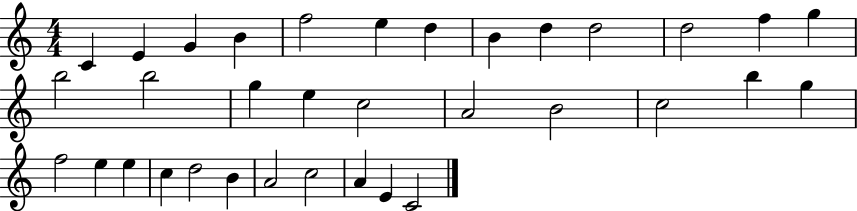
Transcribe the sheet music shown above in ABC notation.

X:1
T:
M:4/4
L:1/8
K:C
C2 E2 G2 B2 | f4 e2 d2 | B2 d2 d4 | d4 f2 g2 |
b4 b4 | g2 e2 c4 | A4 B4 | c4 b2 g2 |
f4 e2 e2 | c2 d4 B2 | A4 c4 | A2 E2 C4 |]